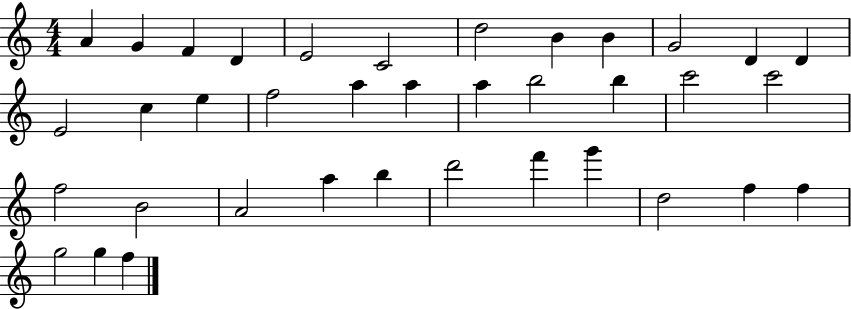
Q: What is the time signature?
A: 4/4